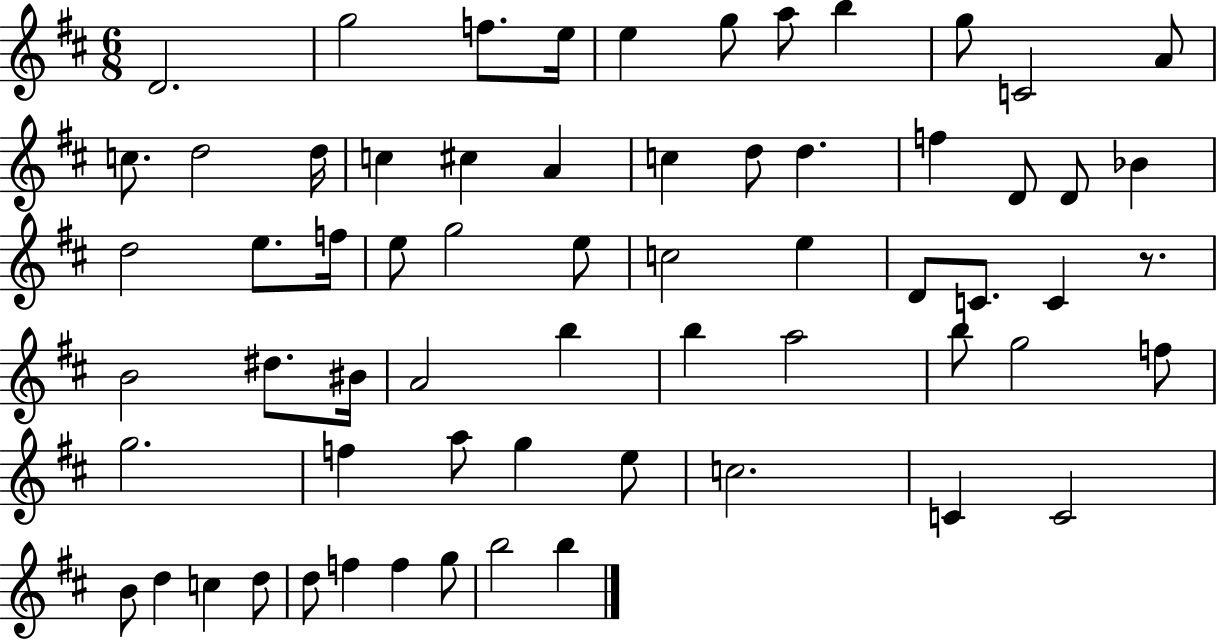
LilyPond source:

{
  \clef treble
  \numericTimeSignature
  \time 6/8
  \key d \major
  d'2. | g''2 f''8. e''16 | e''4 g''8 a''8 b''4 | g''8 c'2 a'8 | \break c''8. d''2 d''16 | c''4 cis''4 a'4 | c''4 d''8 d''4. | f''4 d'8 d'8 bes'4 | \break d''2 e''8. f''16 | e''8 g''2 e''8 | c''2 e''4 | d'8 c'8. c'4 r8. | \break b'2 dis''8. bis'16 | a'2 b''4 | b''4 a''2 | b''8 g''2 f''8 | \break g''2. | f''4 a''8 g''4 e''8 | c''2. | c'4 c'2 | \break b'8 d''4 c''4 d''8 | d''8 f''4 f''4 g''8 | b''2 b''4 | \bar "|."
}